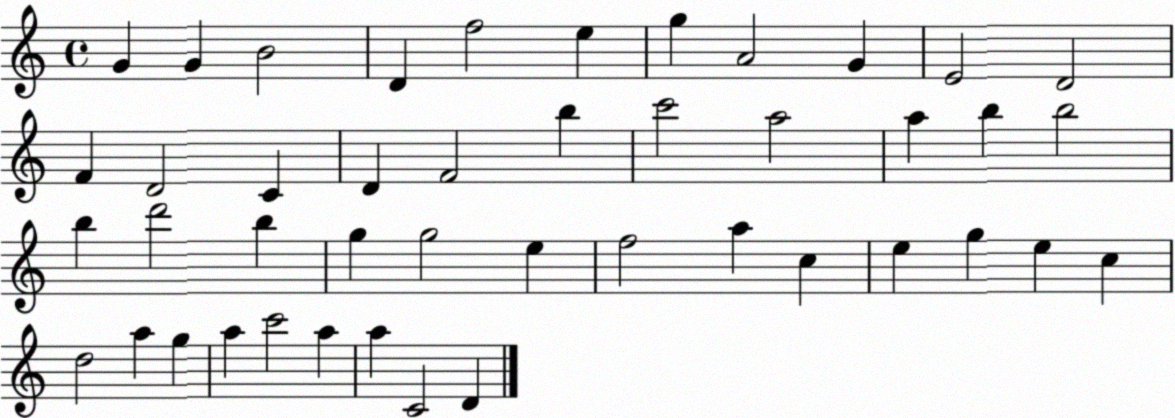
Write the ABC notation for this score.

X:1
T:
M:C
L:1/8
K:C
G2 G2 B4 | D2 f4 e2 | g2 A4 G2 | E4 D4 |
F2 D4 C2 | D2 F4 b2 | c'4 a4 | a2 b2 b4 |
b2 d'4 b2 | g2 g4 e2 | f4 a2 c2 | e2 g2 e2 c2 |
d4 a2 g2 | a2 c'4 a2 | a2 C4 D2 |]